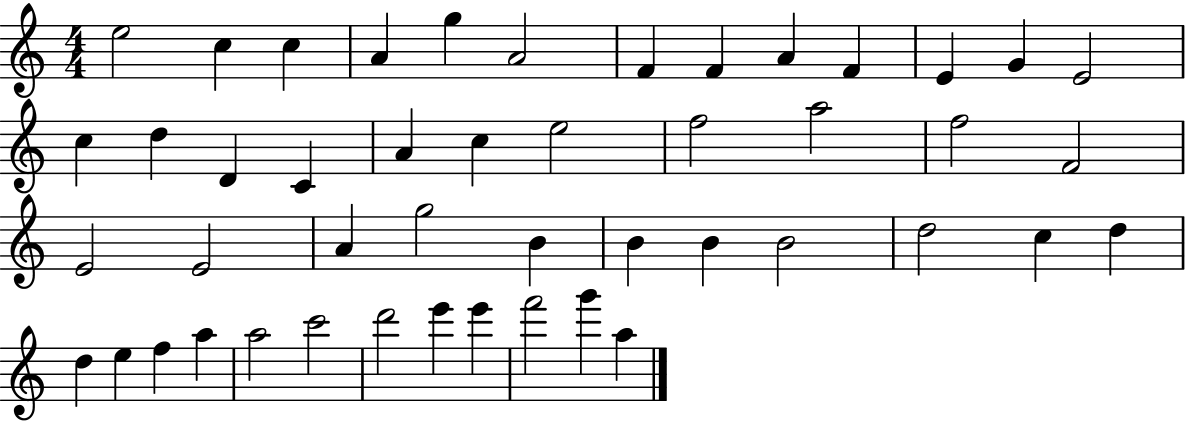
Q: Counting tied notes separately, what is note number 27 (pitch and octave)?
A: A4